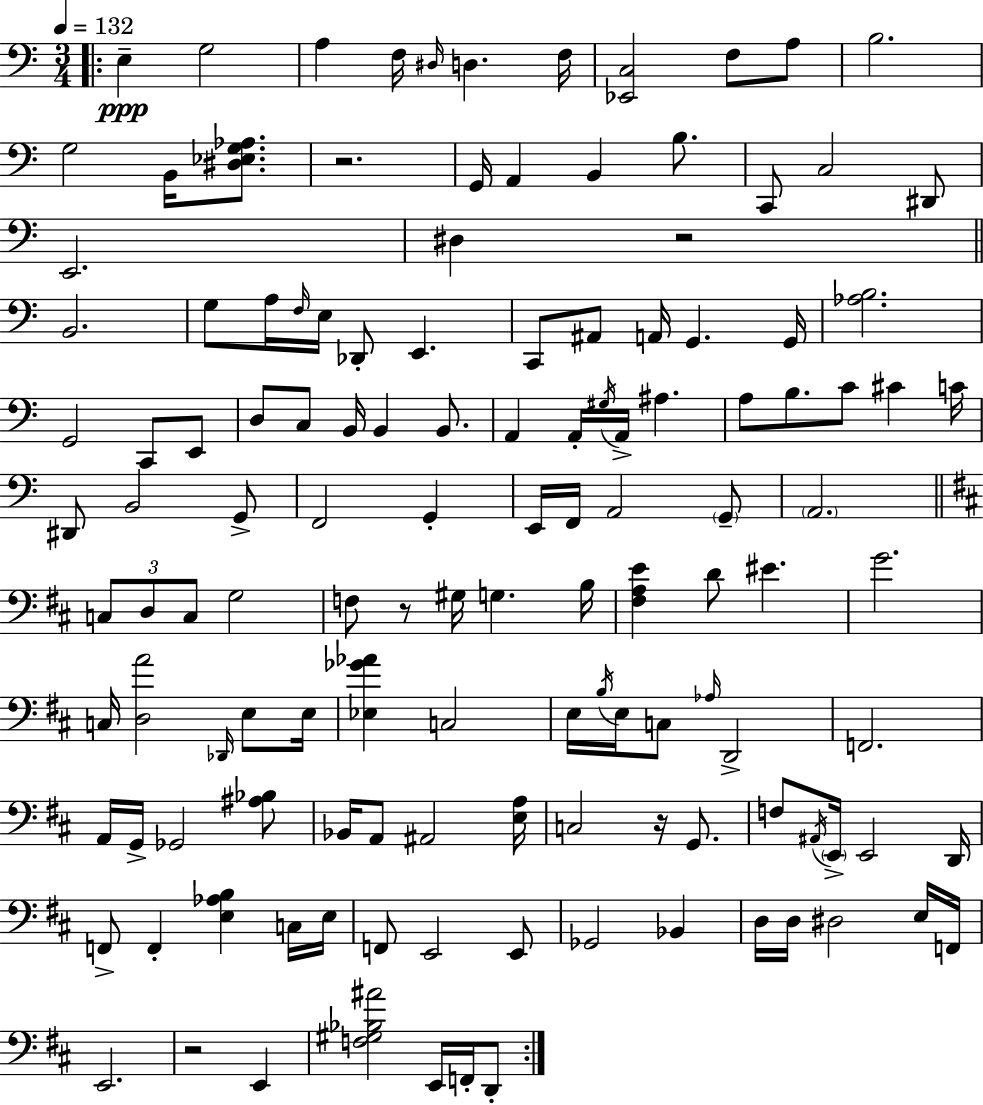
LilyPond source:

{
  \clef bass
  \numericTimeSignature
  \time 3/4
  \key a \minor
  \tempo 4 = 132
  \repeat volta 2 { \bar ".|:" e4--\ppp g2 | a4 f16 \grace { dis16 } d4. f16 | <ees, c>2 f8 a8 | b2. | \break g2 b,16 <dis ees g aes>8. | r2. | g,16 a,4 b,4 b8. | c,8 c2 dis,8 | \break e,2. | dis4 r2 | \bar "||" \break \key a \minor b,2. | g8 a16 \grace { f16 } e16 des,8-. e,4. | c,8 ais,8 a,16 g,4. g,16 | <aes b>2. | \break g,2 c,8 e,8 | d8 c8 b,16 b,4 b,8. | a,4 a,16-. \acciaccatura { gis16 } a,16-> ais4. | a8 b8. c'8 cis'4 c'16 | \break dis,8 b,2 g,8-> | f,2 g,4-. | e,16 f,16 a,2 \parenthesize g,8-- | \parenthesize a,2. | \break \bar "||" \break \key d \major \tuplet 3/2 { c8 d8 c8 } g2 | f8 r8 gis16 g4. b16 | <fis a e'>4 d'8 eis'4. | g'2. | \break c16 <d a'>2 \grace { des,16 } e8 e16 | <ees ges' aes'>4 c2 | e16 \acciaccatura { b16 } e16 c8 \grace { aes16 } d,2-> | f,2. | \break a,16 g,16-> ges,2 <ais bes>8 | bes,16 a,8 ais,2 <e a>16 | c2 r16 g,8. | f8 \acciaccatura { ais,16 } \parenthesize e,16-> e,2 d,16 | \break f,8-> f,4-. <e aes b>4 c16 e16 | f,8 e,2 e,8 | ges,2 bes,4 | d16 d16 dis2 e16 f,16 | \break e,2. | r2 e,4 | <f gis bes ais'>2 e,16 f,16-. d,8-. | }
}